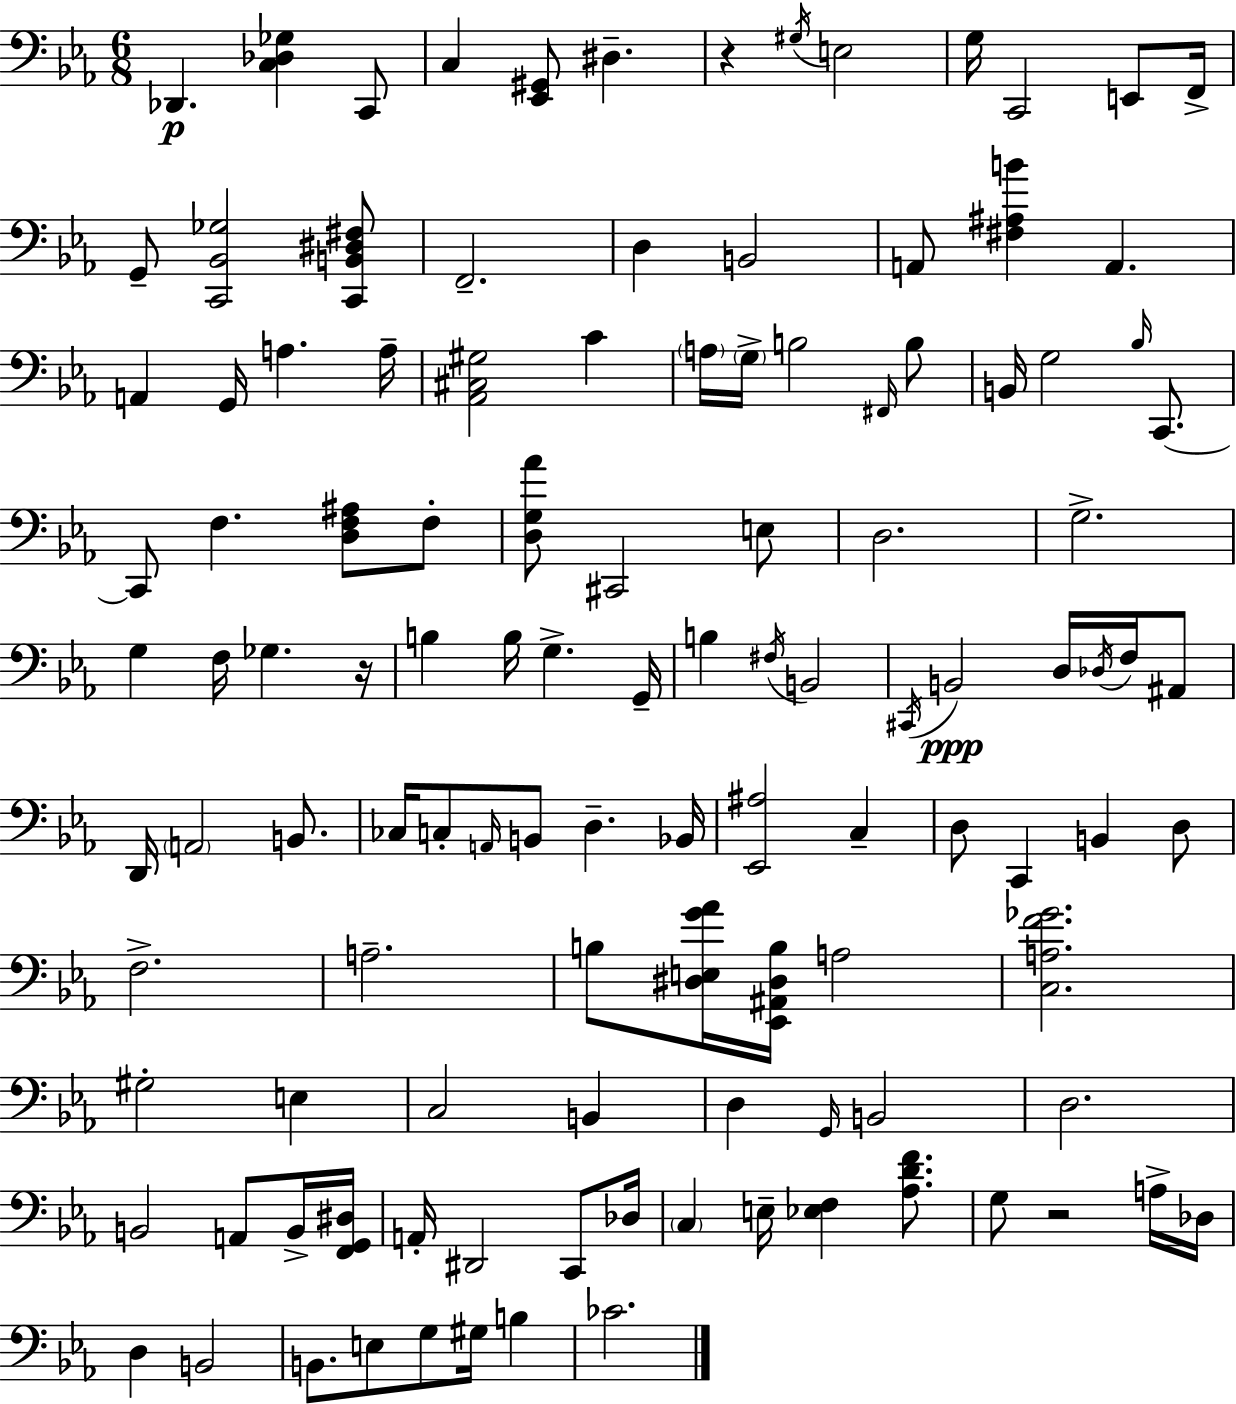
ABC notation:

X:1
T:
M:6/8
L:1/8
K:Eb clef=bass
!p!_D,,3 [C,_D,_G,]2 C,, | C,2 [E,,^G,,] !tenuto!^D,3 | z2 {/^G,/2} =E,4 | G,/2 C,,4 =E,, !accent!F,,/2 |
!tenuto!G,, [C,,B,,_G,]4 [C,,=B,,^D,^F,] | !tenuto!F,,6 | D,2 =B,,4 | =A,, [^F,^A,=B]2 =A,,3 |
=A,,2 G,,/2 =A,3 !tenuto!=A,/2 | [A,,^C,^G,]4 =C2 | =A,/2 !accent!G,/2 =B,4 {^F,,/2} =B, | =B,,/2 G,4 {_B,/2} C,,3/2- |
C,, F,3 [D,F,^A,] .F, | [D,G,A] ^C,,4 =E, | D,6 | !accent!G,6 |
G,2 F,/2 _G,3 z/2 | =B,2 =B,/2 !accent!G,3 !tenuto!G,,/2 | =B,2 {/^F,/2} =B,,4 | {/^C,,/2} !ppp!=B,,4 D,/2 {/_D,/2} F,/2 ^A,, |
D,,/2 =A,,4 =B,,3/2 | _C,/2 .=C, {=A,,/2} =B,, !tenuto!D,3 _B,,/2 | [E,,^A,]4 !tenuto!C,2 | D, C,,2 =B,,2 D, |
!accent!F,6 | !tenuto!=A,6 | =B, [^D,=E,GA]/2 [_E,,^A,,^D,=B,]/2 =A,4 | [C,=A,F_G]6 |
.^G,4 =E,2 | C,4 =B,,2 | D,2 {G,,/2} =B,,4 | D,6 |
=B,,4 =A,, !accent!=B,,/2 [F,,G,,^D,]/2 | .=A,,/2 ^D,,4 C,, _D,/2 | C,2 !tenuto!=E,/2 [_E,F,]2 [A,DF]3/2 | G, z4 !accent!=A,/2 _D,/2 |
D,2 =B,,4 | =B,,3/2 =E, G, ^G,/2 =B,2 | _C6 |]